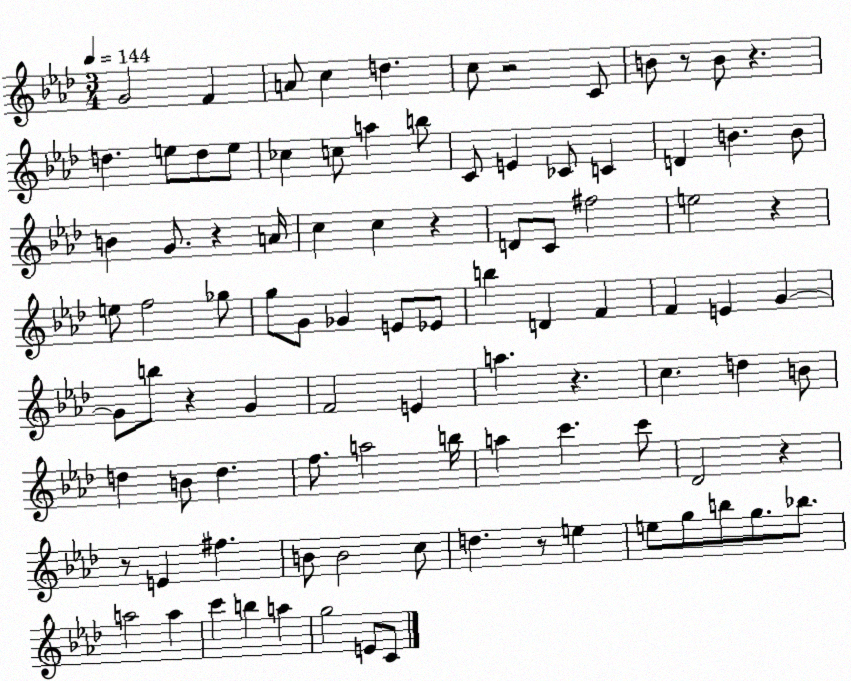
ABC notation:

X:1
T:
M:3/4
L:1/8
Q:1/4=144
K:Ab
G4 F2 | =A c2 =d3 | c z4 C | =B z =B z3 |
=d3 =e =d =e | _c2 =c =a2 =b | C =E2 _C =C2 | =D2 =B3 =B |
=B2 G3/2 z2 =A/2 | c2 c2 z2 | =D C ^f4 | =e4 z2 |
=e f4 _g | g G _G2 =E _E | =b2 =D2 F2 | F2 =E2 G2- |
G =b z2 G2 | F4 =E2 | =a3 z3 | c3 =d2 =B |
=d2 =B =d3 | f3/2 =a4 =b/2 | =a2 c'3 c' | D4 z2 |
z =E2 ^f3 | =B =B4 c | =d3 z =e2 | =e g =b g3/2 _b3/2 |
=a4 =a2 | c'2 =b2 =a2 | g4 =E C |]